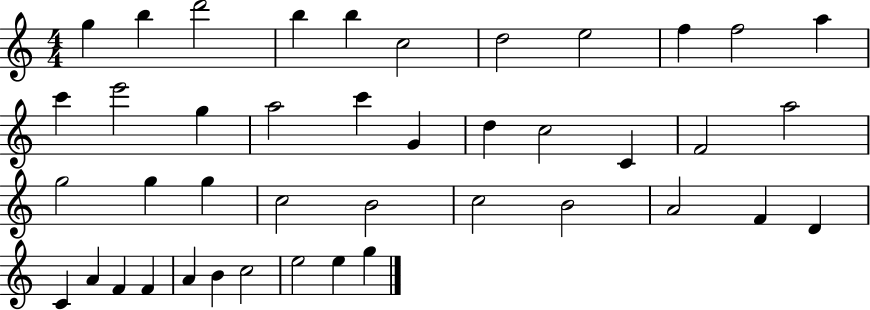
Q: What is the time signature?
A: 4/4